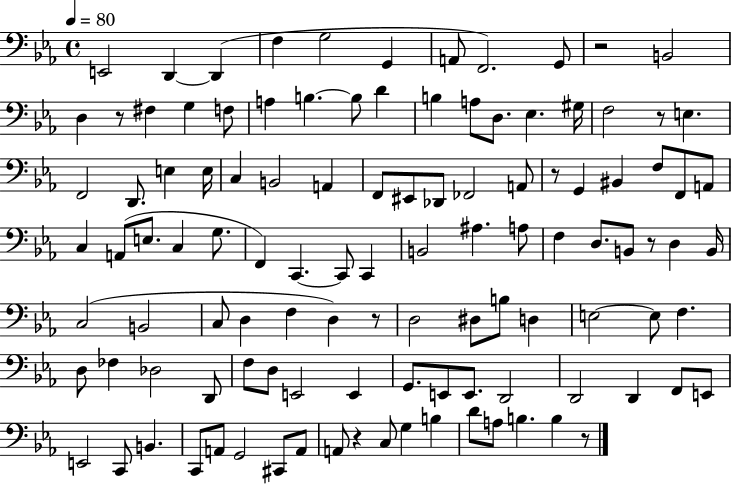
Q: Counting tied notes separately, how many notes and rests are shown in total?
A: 112